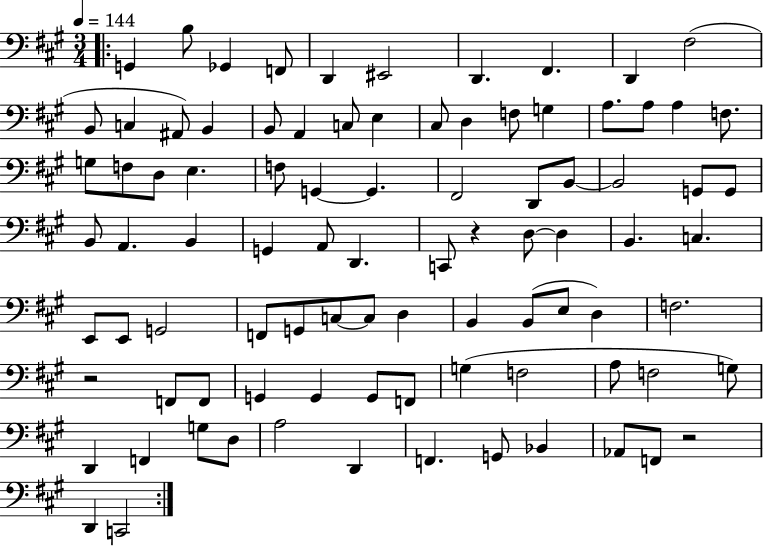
{
  \clef bass
  \numericTimeSignature
  \time 3/4
  \key a \major
  \tempo 4 = 144
  \repeat volta 2 { \bar ".|:" g,4 b8 ges,4 f,8 | d,4 eis,2 | d,4. fis,4. | d,4 fis2( | \break b,8 c4 ais,8) b,4 | b,8 a,4 c8 e4 | cis8 d4 f8 g4 | a8. a8 a4 f8. | \break g8 f8 d8 e4. | f8 g,4~ g,4. | fis,2 d,8 b,8~ | b,2 g,8 g,8 | \break b,8 a,4. b,4 | g,4 a,8 d,4. | c,8 r4 d8~ d4 | b,4. c4. | \break e,8 e,8 g,2 | f,8 g,8 c8~ c8 d4 | b,4 b,8( e8 d4) | f2. | \break r2 f,8 f,8 | g,4 g,4 g,8 f,8 | g4( f2 | a8 f2 g8) | \break d,4 f,4 g8 d8 | a2 d,4 | f,4. g,8 bes,4 | aes,8 f,8 r2 | \break d,4 c,2 | }
}